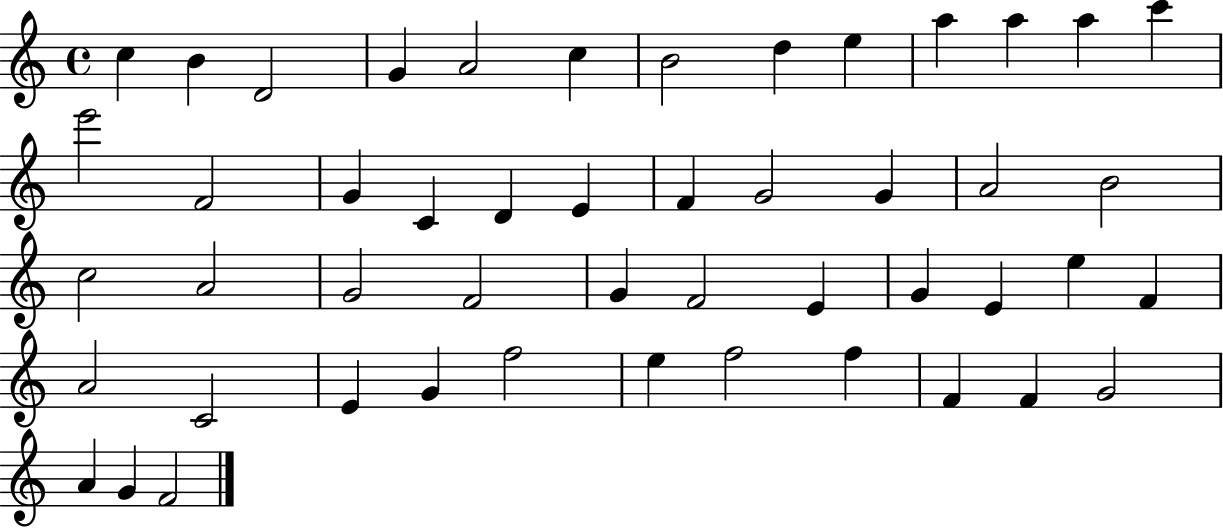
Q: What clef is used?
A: treble